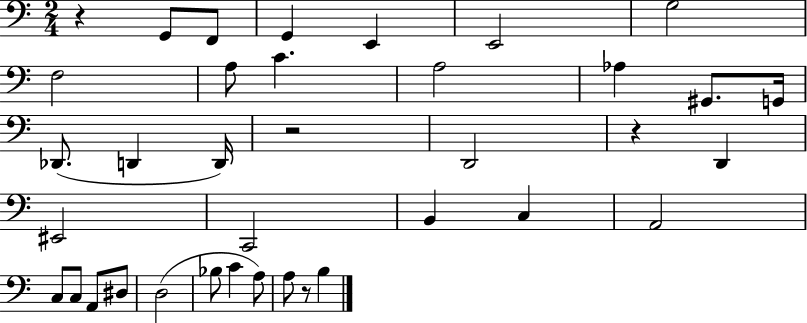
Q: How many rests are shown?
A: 4